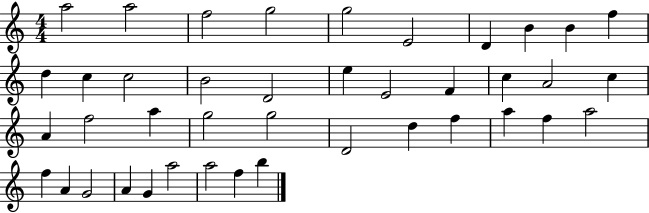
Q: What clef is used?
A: treble